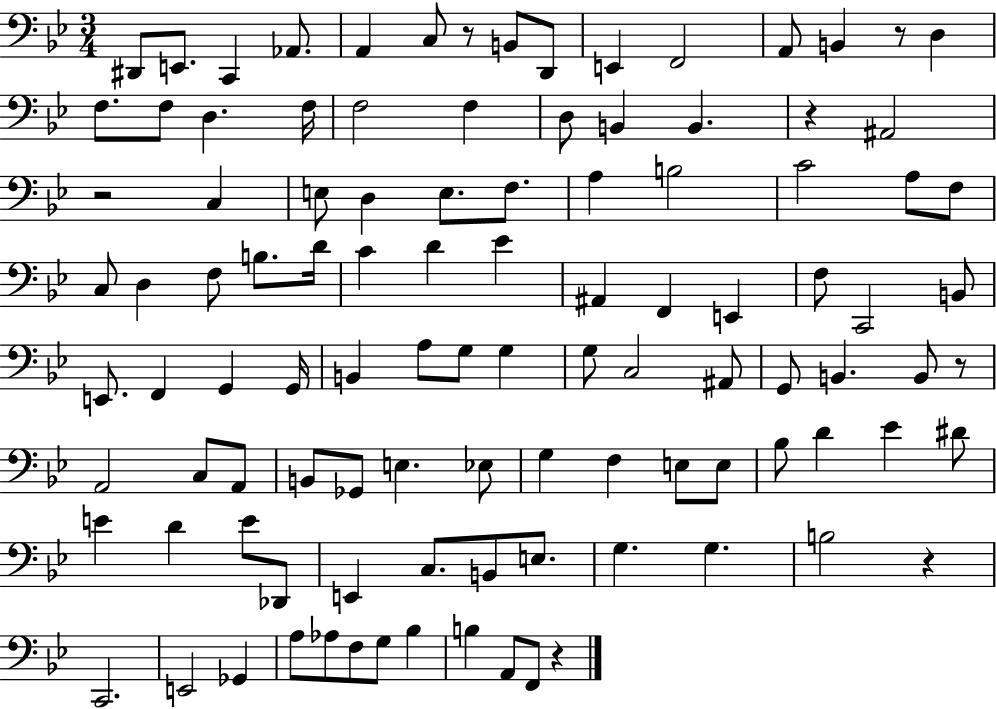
D#2/e E2/e. C2/q Ab2/e. A2/q C3/e R/e B2/e D2/e E2/q F2/h A2/e B2/q R/e D3/q F3/e. F3/e D3/q. F3/s F3/h F3/q D3/e B2/q B2/q. R/q A#2/h R/h C3/q E3/e D3/q E3/e. F3/e. A3/q B3/h C4/h A3/e F3/e C3/e D3/q F3/e B3/e. D4/s C4/q D4/q Eb4/q A#2/q F2/q E2/q F3/e C2/h B2/e E2/e. F2/q G2/q G2/s B2/q A3/e G3/e G3/q G3/e C3/h A#2/e G2/e B2/q. B2/e R/e A2/h C3/e A2/e B2/e Gb2/e E3/q. Eb3/e G3/q F3/q E3/e E3/e Bb3/e D4/q Eb4/q D#4/e E4/q D4/q E4/e Db2/e E2/q C3/e. B2/e E3/e. G3/q. G3/q. B3/h R/q C2/h. E2/h Gb2/q A3/e Ab3/e F3/e G3/e Bb3/q B3/q A2/e F2/e R/q